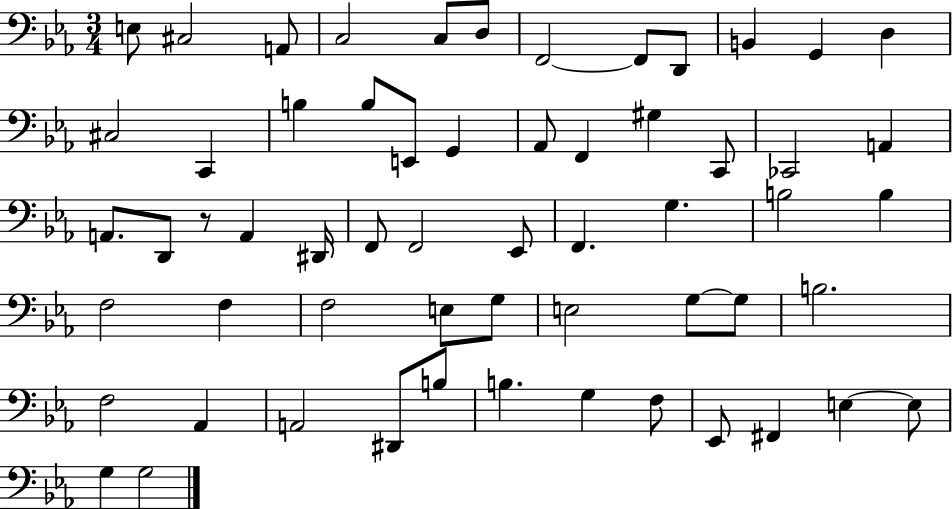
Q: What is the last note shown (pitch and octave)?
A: G3